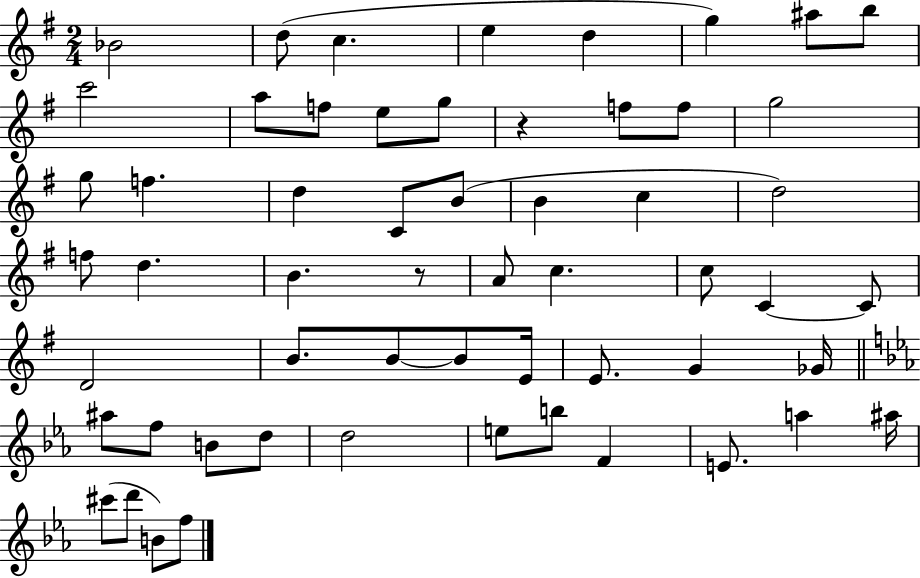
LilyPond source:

{
  \clef treble
  \numericTimeSignature
  \time 2/4
  \key g \major
  bes'2 | d''8( c''4. | e''4 d''4 | g''4) ais''8 b''8 | \break c'''2 | a''8 f''8 e''8 g''8 | r4 f''8 f''8 | g''2 | \break g''8 f''4. | d''4 c'8 b'8( | b'4 c''4 | d''2) | \break f''8 d''4. | b'4. r8 | a'8 c''4. | c''8 c'4~ c'8 | \break d'2 | b'8. b'8~ b'8 e'16 | e'8. g'4 ges'16 | \bar "||" \break \key ees \major ais''8 f''8 b'8 d''8 | d''2 | e''8 b''8 f'4 | e'8. a''4 ais''16 | \break cis'''8( d'''8 b'8) f''8 | \bar "|."
}